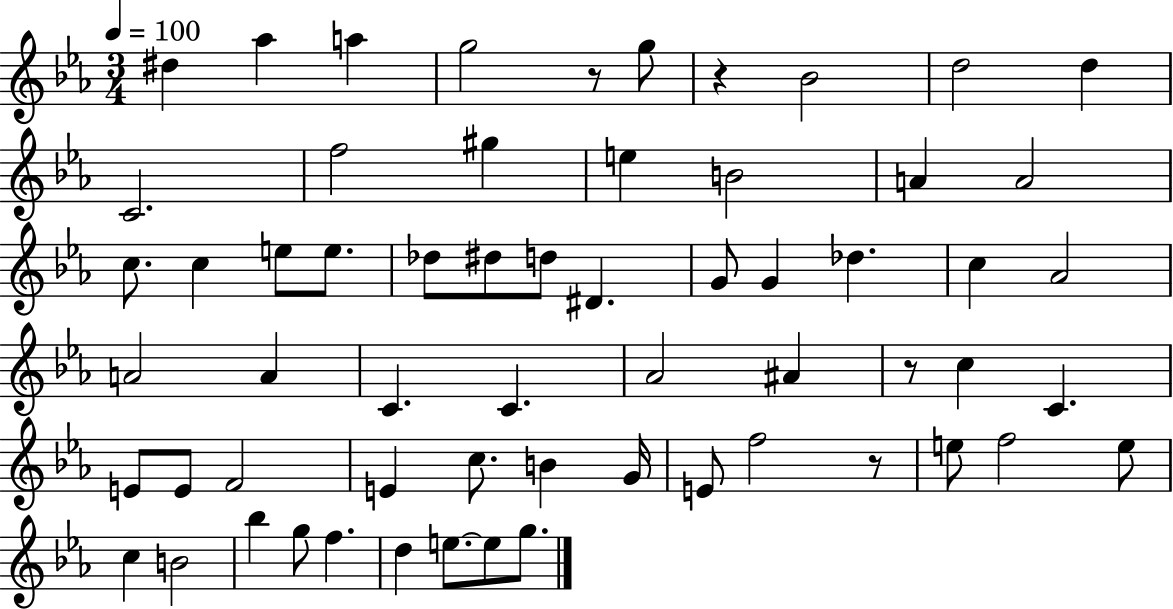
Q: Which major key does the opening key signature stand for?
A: Eb major